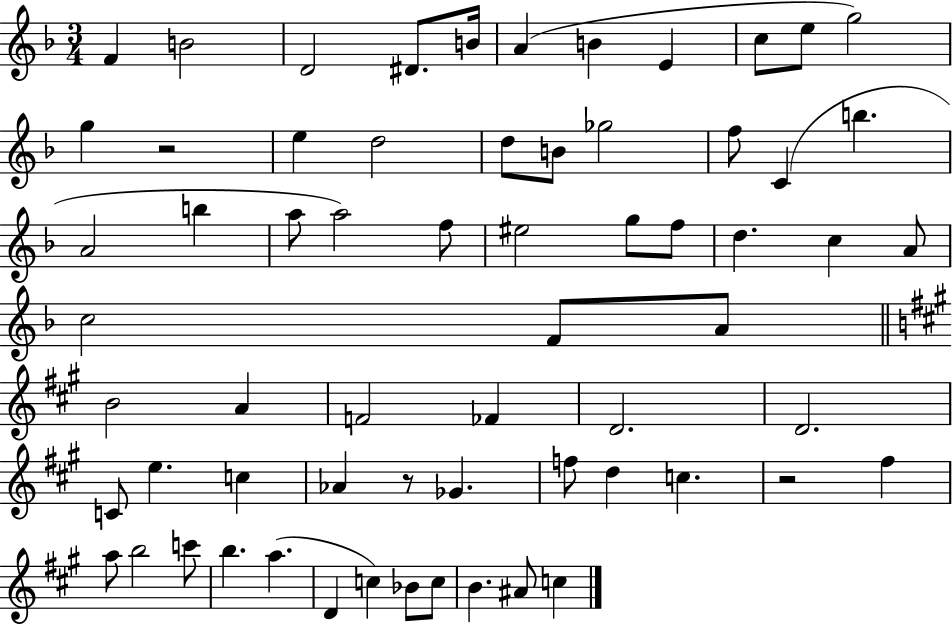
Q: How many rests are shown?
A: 3